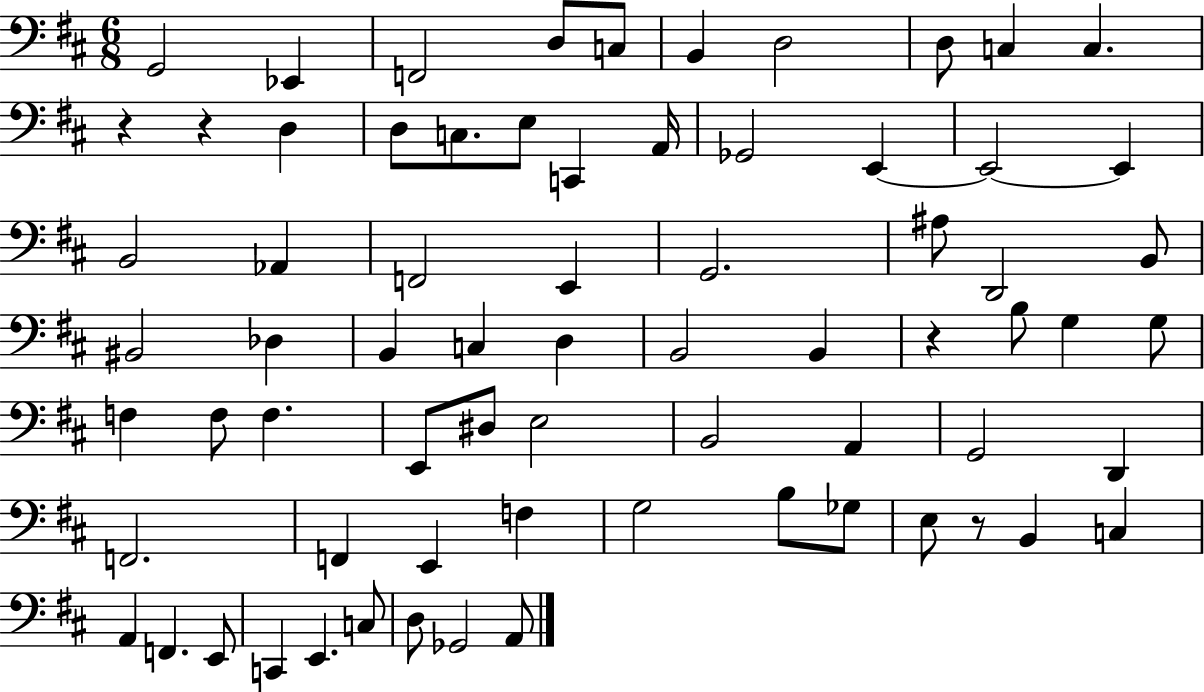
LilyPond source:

{
  \clef bass
  \numericTimeSignature
  \time 6/8
  \key d \major
  g,2 ees,4 | f,2 d8 c8 | b,4 d2 | d8 c4 c4. | \break r4 r4 d4 | d8 c8. e8 c,4 a,16 | ges,2 e,4~ | e,2~ e,4 | \break b,2 aes,4 | f,2 e,4 | g,2. | ais8 d,2 b,8 | \break bis,2 des4 | b,4 c4 d4 | b,2 b,4 | r4 b8 g4 g8 | \break f4 f8 f4. | e,8 dis8 e2 | b,2 a,4 | g,2 d,4 | \break f,2. | f,4 e,4 f4 | g2 b8 ges8 | e8 r8 b,4 c4 | \break a,4 f,4. e,8 | c,4 e,4. c8 | d8 ges,2 a,8 | \bar "|."
}